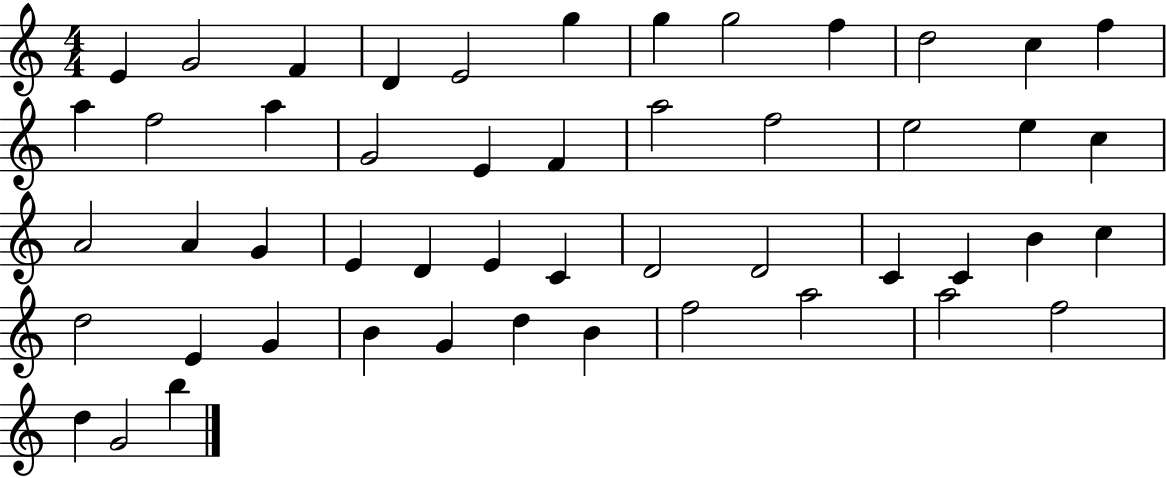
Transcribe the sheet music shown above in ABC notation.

X:1
T:
M:4/4
L:1/8
K:C
E2 G4 F2 | D2 E4 g2 | g2 g4 f2 | d4 c2 f2 |
a2 f4 a2 | G4 E2 F2 | a4 f4 | e4 e2 c2 |
A4 A2 G2 | E2 D2 E2 C2 | D4 D4 | C2 C2 B2 c2 |
d4 E2 G2 | B2 G2 d2 B2 | f4 a4 | a4 f4 |
d2 G4 b2 |]